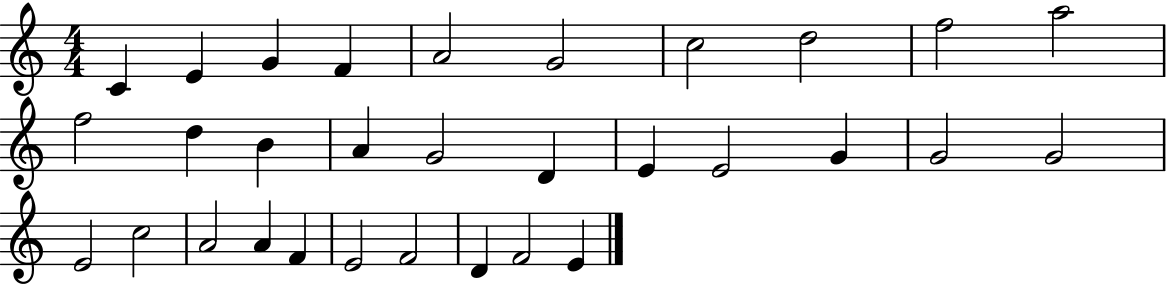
C4/q E4/q G4/q F4/q A4/h G4/h C5/h D5/h F5/h A5/h F5/h D5/q B4/q A4/q G4/h D4/q E4/q E4/h G4/q G4/h G4/h E4/h C5/h A4/h A4/q F4/q E4/h F4/h D4/q F4/h E4/q